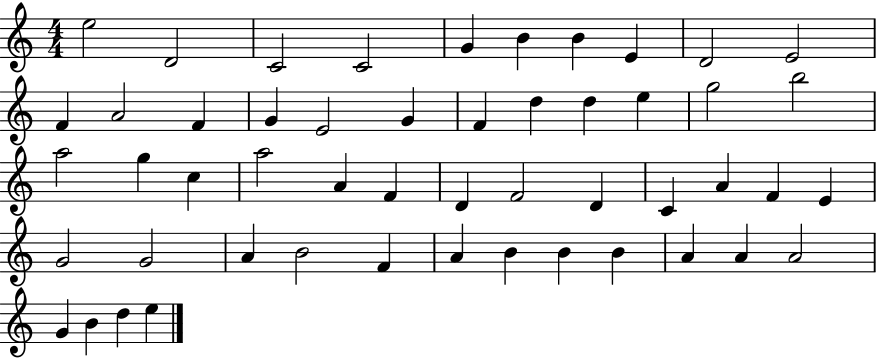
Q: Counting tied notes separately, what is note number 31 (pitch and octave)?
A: D4